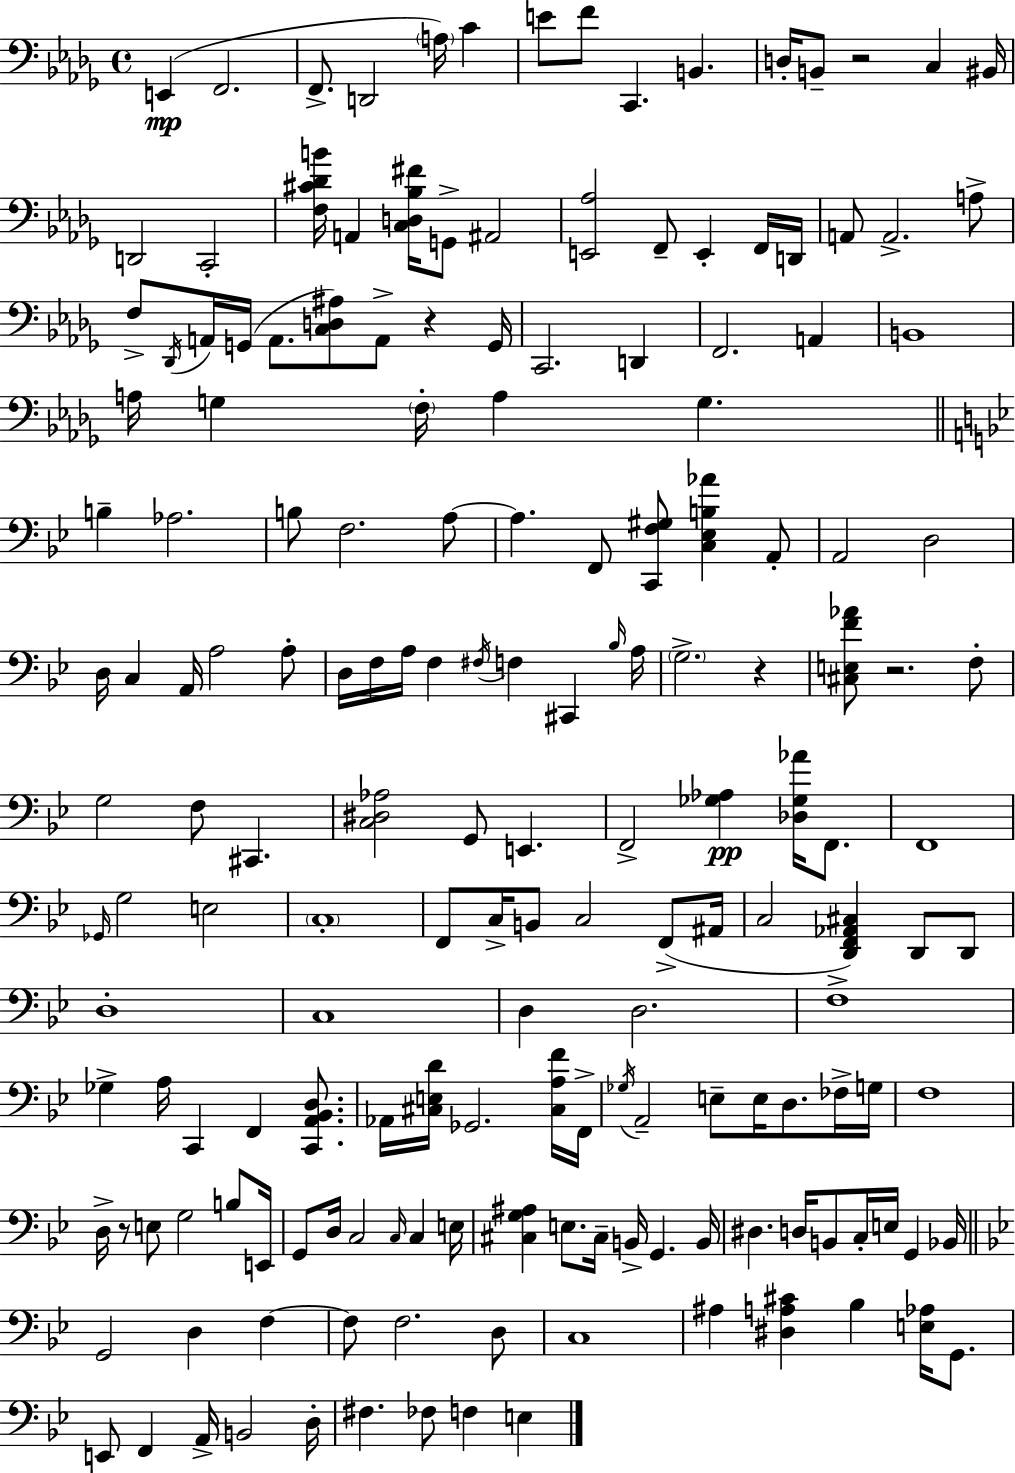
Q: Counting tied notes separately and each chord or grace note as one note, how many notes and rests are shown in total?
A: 174